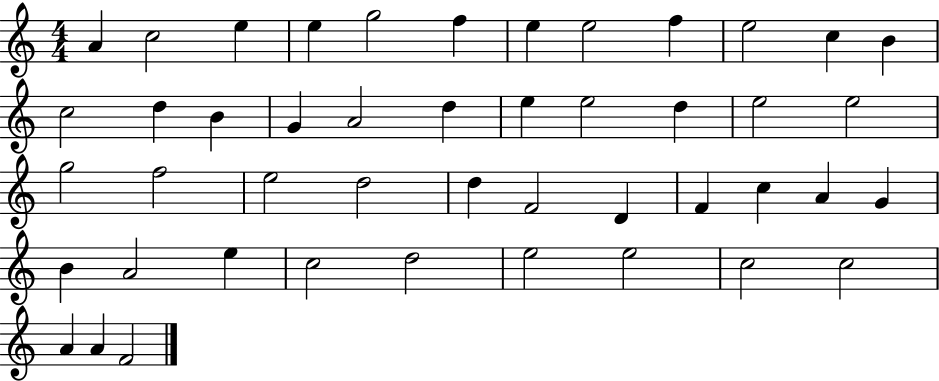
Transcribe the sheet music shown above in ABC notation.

X:1
T:
M:4/4
L:1/8
K:C
A2 c4 e2 | e2 g4 f2 | e2 e4 f2 | e4 c2 B2 |
c4 d2 B2 | G2 A4 d2 | e2 e4 d2 | e4 e4 |
g4 f4 | e4 d4 | d2 F4 D2 | F2 c2 A2 G2 |
B2 A4 e2 | c4 d4 | e4 e4 | c4 c4 |
A2 A2 F4 |]